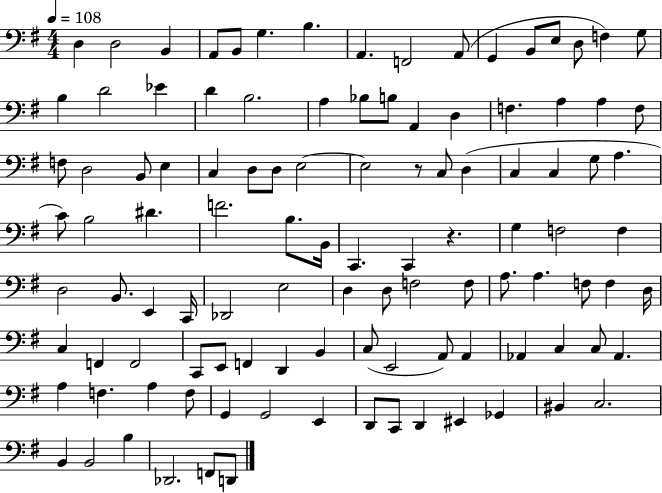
{
  \clef bass
  \numericTimeSignature
  \time 4/4
  \key g \major
  \tempo 4 = 108
  d4 d2 b,4 | a,8 b,8 g4. b4. | a,4. f,2 a,8( | g,4 b,8 e8 d8 f4) g8 | \break b4 d'2 ees'4 | d'4 b2. | a4 bes8 b8 a,4 d4 | f4. a4 a4 f8 | \break f8 d2 b,8 e4 | c4 d8 d8 e2~ | e2 r8 c8 d4( | c4 c4 g8 a4. | \break c'8) b2 dis'4. | f'2. b8. b,16 | c,4. c,4 r4. | g4 f2 f4 | \break d2 b,8. e,4 c,16 | des,2 e2 | d4 d8 f2 f8 | a8. a4. f8 f4 d16 | \break c4 f,4 f,2 | c,8 e,8 f,4 d,4 b,4 | c8( e,2 a,8) a,4 | aes,4 c4 c8 aes,4. | \break a4 f4. a4 f8 | g,4 g,2 e,4 | d,8 c,8 d,4 eis,4 ges,4 | bis,4 c2. | \break b,4 b,2 b4 | des,2. f,8 d,8 | \bar "|."
}